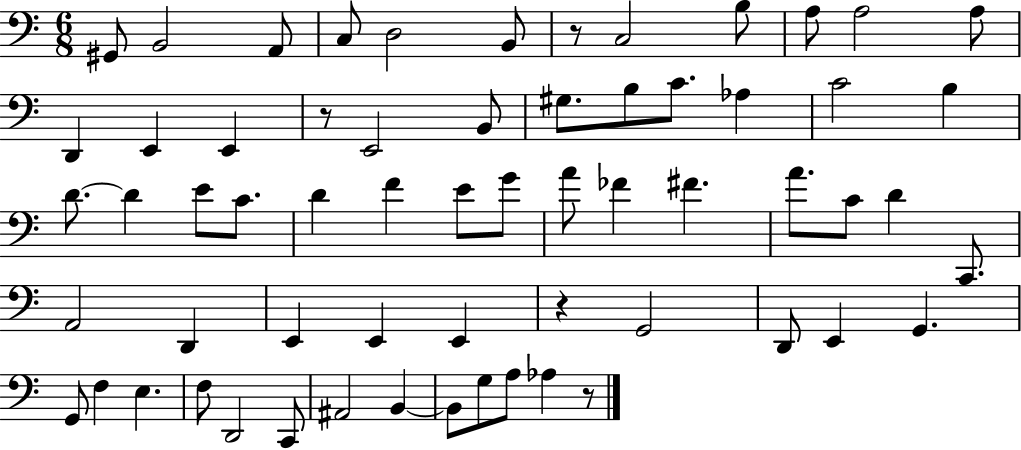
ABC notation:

X:1
T:
M:6/8
L:1/8
K:C clef=bass
^G,, B,,4 A,, | C, D,4 B,, | z C,4 B, | A, A,4 A, |
D,,2 E,,2 E,,2 | z E,,4 B,, | ^G,3/2 B, C3/2 _A,2 | C4 B,2 |
D3/2- D2 E C3/2 | D2 F2 E G | A _F2 ^F3 | A3/2 C D2 C,,3/2 |
A,,4 D,,2 | E,,2 E,,2 E,,2 | z2 G,,4 | D,, E,,2 G,,3 |
G,, F,2 E,3 | F, D,,4 C,, | ^A,,4 B,,2- | B,, G, A, _A,2 z |]